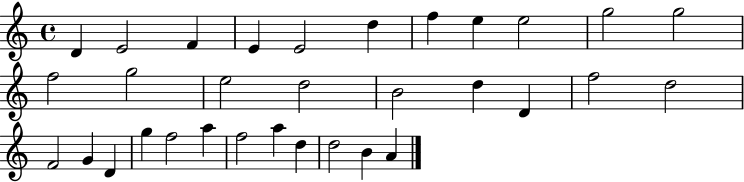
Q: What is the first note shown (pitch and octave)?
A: D4